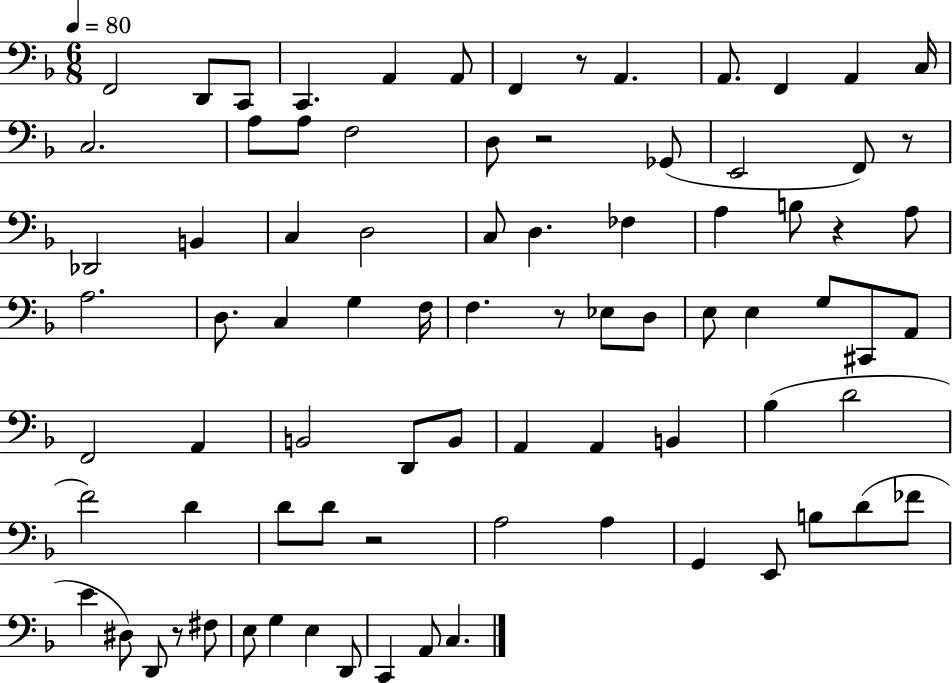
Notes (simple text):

F2/h D2/e C2/e C2/q. A2/q A2/e F2/q R/e A2/q. A2/e. F2/q A2/q C3/s C3/h. A3/e A3/e F3/h D3/e R/h Gb2/e E2/h F2/e R/e Db2/h B2/q C3/q D3/h C3/e D3/q. Fb3/q A3/q B3/e R/q A3/e A3/h. D3/e. C3/q G3/q F3/s F3/q. R/e Eb3/e D3/e E3/e E3/q G3/e C#2/e A2/e F2/h A2/q B2/h D2/e B2/e A2/q A2/q B2/q Bb3/q D4/h F4/h D4/q D4/e D4/e R/h A3/h A3/q G2/q E2/e B3/e D4/e Fb4/e E4/q D#3/e D2/e R/e F#3/e E3/e G3/q E3/q D2/e C2/q A2/e C3/q.